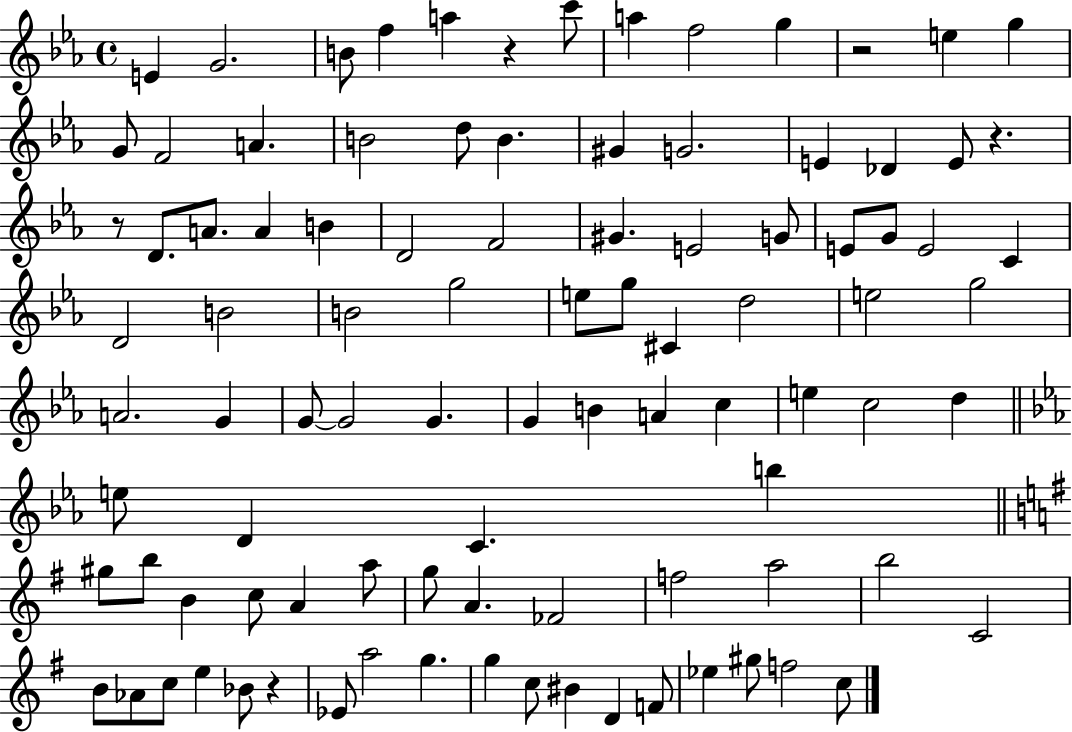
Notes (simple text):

E4/q G4/h. B4/e F5/q A5/q R/q C6/e A5/q F5/h G5/q R/h E5/q G5/q G4/e F4/h A4/q. B4/h D5/e B4/q. G#4/q G4/h. E4/q Db4/q E4/e R/q. R/e D4/e. A4/e. A4/q B4/q D4/h F4/h G#4/q. E4/h G4/e E4/e G4/e E4/h C4/q D4/h B4/h B4/h G5/h E5/e G5/e C#4/q D5/h E5/h G5/h A4/h. G4/q G4/e G4/h G4/q. G4/q B4/q A4/q C5/q E5/q C5/h D5/q E5/e D4/q C4/q. B5/q G#5/e B5/e B4/q C5/e A4/q A5/e G5/e A4/q. Fb4/h F5/h A5/h B5/h C4/h B4/e Ab4/e C5/e E5/q Bb4/e R/q Eb4/e A5/h G5/q. G5/q C5/e B#4/q D4/q F4/e Eb5/q G#5/e F5/h C5/e